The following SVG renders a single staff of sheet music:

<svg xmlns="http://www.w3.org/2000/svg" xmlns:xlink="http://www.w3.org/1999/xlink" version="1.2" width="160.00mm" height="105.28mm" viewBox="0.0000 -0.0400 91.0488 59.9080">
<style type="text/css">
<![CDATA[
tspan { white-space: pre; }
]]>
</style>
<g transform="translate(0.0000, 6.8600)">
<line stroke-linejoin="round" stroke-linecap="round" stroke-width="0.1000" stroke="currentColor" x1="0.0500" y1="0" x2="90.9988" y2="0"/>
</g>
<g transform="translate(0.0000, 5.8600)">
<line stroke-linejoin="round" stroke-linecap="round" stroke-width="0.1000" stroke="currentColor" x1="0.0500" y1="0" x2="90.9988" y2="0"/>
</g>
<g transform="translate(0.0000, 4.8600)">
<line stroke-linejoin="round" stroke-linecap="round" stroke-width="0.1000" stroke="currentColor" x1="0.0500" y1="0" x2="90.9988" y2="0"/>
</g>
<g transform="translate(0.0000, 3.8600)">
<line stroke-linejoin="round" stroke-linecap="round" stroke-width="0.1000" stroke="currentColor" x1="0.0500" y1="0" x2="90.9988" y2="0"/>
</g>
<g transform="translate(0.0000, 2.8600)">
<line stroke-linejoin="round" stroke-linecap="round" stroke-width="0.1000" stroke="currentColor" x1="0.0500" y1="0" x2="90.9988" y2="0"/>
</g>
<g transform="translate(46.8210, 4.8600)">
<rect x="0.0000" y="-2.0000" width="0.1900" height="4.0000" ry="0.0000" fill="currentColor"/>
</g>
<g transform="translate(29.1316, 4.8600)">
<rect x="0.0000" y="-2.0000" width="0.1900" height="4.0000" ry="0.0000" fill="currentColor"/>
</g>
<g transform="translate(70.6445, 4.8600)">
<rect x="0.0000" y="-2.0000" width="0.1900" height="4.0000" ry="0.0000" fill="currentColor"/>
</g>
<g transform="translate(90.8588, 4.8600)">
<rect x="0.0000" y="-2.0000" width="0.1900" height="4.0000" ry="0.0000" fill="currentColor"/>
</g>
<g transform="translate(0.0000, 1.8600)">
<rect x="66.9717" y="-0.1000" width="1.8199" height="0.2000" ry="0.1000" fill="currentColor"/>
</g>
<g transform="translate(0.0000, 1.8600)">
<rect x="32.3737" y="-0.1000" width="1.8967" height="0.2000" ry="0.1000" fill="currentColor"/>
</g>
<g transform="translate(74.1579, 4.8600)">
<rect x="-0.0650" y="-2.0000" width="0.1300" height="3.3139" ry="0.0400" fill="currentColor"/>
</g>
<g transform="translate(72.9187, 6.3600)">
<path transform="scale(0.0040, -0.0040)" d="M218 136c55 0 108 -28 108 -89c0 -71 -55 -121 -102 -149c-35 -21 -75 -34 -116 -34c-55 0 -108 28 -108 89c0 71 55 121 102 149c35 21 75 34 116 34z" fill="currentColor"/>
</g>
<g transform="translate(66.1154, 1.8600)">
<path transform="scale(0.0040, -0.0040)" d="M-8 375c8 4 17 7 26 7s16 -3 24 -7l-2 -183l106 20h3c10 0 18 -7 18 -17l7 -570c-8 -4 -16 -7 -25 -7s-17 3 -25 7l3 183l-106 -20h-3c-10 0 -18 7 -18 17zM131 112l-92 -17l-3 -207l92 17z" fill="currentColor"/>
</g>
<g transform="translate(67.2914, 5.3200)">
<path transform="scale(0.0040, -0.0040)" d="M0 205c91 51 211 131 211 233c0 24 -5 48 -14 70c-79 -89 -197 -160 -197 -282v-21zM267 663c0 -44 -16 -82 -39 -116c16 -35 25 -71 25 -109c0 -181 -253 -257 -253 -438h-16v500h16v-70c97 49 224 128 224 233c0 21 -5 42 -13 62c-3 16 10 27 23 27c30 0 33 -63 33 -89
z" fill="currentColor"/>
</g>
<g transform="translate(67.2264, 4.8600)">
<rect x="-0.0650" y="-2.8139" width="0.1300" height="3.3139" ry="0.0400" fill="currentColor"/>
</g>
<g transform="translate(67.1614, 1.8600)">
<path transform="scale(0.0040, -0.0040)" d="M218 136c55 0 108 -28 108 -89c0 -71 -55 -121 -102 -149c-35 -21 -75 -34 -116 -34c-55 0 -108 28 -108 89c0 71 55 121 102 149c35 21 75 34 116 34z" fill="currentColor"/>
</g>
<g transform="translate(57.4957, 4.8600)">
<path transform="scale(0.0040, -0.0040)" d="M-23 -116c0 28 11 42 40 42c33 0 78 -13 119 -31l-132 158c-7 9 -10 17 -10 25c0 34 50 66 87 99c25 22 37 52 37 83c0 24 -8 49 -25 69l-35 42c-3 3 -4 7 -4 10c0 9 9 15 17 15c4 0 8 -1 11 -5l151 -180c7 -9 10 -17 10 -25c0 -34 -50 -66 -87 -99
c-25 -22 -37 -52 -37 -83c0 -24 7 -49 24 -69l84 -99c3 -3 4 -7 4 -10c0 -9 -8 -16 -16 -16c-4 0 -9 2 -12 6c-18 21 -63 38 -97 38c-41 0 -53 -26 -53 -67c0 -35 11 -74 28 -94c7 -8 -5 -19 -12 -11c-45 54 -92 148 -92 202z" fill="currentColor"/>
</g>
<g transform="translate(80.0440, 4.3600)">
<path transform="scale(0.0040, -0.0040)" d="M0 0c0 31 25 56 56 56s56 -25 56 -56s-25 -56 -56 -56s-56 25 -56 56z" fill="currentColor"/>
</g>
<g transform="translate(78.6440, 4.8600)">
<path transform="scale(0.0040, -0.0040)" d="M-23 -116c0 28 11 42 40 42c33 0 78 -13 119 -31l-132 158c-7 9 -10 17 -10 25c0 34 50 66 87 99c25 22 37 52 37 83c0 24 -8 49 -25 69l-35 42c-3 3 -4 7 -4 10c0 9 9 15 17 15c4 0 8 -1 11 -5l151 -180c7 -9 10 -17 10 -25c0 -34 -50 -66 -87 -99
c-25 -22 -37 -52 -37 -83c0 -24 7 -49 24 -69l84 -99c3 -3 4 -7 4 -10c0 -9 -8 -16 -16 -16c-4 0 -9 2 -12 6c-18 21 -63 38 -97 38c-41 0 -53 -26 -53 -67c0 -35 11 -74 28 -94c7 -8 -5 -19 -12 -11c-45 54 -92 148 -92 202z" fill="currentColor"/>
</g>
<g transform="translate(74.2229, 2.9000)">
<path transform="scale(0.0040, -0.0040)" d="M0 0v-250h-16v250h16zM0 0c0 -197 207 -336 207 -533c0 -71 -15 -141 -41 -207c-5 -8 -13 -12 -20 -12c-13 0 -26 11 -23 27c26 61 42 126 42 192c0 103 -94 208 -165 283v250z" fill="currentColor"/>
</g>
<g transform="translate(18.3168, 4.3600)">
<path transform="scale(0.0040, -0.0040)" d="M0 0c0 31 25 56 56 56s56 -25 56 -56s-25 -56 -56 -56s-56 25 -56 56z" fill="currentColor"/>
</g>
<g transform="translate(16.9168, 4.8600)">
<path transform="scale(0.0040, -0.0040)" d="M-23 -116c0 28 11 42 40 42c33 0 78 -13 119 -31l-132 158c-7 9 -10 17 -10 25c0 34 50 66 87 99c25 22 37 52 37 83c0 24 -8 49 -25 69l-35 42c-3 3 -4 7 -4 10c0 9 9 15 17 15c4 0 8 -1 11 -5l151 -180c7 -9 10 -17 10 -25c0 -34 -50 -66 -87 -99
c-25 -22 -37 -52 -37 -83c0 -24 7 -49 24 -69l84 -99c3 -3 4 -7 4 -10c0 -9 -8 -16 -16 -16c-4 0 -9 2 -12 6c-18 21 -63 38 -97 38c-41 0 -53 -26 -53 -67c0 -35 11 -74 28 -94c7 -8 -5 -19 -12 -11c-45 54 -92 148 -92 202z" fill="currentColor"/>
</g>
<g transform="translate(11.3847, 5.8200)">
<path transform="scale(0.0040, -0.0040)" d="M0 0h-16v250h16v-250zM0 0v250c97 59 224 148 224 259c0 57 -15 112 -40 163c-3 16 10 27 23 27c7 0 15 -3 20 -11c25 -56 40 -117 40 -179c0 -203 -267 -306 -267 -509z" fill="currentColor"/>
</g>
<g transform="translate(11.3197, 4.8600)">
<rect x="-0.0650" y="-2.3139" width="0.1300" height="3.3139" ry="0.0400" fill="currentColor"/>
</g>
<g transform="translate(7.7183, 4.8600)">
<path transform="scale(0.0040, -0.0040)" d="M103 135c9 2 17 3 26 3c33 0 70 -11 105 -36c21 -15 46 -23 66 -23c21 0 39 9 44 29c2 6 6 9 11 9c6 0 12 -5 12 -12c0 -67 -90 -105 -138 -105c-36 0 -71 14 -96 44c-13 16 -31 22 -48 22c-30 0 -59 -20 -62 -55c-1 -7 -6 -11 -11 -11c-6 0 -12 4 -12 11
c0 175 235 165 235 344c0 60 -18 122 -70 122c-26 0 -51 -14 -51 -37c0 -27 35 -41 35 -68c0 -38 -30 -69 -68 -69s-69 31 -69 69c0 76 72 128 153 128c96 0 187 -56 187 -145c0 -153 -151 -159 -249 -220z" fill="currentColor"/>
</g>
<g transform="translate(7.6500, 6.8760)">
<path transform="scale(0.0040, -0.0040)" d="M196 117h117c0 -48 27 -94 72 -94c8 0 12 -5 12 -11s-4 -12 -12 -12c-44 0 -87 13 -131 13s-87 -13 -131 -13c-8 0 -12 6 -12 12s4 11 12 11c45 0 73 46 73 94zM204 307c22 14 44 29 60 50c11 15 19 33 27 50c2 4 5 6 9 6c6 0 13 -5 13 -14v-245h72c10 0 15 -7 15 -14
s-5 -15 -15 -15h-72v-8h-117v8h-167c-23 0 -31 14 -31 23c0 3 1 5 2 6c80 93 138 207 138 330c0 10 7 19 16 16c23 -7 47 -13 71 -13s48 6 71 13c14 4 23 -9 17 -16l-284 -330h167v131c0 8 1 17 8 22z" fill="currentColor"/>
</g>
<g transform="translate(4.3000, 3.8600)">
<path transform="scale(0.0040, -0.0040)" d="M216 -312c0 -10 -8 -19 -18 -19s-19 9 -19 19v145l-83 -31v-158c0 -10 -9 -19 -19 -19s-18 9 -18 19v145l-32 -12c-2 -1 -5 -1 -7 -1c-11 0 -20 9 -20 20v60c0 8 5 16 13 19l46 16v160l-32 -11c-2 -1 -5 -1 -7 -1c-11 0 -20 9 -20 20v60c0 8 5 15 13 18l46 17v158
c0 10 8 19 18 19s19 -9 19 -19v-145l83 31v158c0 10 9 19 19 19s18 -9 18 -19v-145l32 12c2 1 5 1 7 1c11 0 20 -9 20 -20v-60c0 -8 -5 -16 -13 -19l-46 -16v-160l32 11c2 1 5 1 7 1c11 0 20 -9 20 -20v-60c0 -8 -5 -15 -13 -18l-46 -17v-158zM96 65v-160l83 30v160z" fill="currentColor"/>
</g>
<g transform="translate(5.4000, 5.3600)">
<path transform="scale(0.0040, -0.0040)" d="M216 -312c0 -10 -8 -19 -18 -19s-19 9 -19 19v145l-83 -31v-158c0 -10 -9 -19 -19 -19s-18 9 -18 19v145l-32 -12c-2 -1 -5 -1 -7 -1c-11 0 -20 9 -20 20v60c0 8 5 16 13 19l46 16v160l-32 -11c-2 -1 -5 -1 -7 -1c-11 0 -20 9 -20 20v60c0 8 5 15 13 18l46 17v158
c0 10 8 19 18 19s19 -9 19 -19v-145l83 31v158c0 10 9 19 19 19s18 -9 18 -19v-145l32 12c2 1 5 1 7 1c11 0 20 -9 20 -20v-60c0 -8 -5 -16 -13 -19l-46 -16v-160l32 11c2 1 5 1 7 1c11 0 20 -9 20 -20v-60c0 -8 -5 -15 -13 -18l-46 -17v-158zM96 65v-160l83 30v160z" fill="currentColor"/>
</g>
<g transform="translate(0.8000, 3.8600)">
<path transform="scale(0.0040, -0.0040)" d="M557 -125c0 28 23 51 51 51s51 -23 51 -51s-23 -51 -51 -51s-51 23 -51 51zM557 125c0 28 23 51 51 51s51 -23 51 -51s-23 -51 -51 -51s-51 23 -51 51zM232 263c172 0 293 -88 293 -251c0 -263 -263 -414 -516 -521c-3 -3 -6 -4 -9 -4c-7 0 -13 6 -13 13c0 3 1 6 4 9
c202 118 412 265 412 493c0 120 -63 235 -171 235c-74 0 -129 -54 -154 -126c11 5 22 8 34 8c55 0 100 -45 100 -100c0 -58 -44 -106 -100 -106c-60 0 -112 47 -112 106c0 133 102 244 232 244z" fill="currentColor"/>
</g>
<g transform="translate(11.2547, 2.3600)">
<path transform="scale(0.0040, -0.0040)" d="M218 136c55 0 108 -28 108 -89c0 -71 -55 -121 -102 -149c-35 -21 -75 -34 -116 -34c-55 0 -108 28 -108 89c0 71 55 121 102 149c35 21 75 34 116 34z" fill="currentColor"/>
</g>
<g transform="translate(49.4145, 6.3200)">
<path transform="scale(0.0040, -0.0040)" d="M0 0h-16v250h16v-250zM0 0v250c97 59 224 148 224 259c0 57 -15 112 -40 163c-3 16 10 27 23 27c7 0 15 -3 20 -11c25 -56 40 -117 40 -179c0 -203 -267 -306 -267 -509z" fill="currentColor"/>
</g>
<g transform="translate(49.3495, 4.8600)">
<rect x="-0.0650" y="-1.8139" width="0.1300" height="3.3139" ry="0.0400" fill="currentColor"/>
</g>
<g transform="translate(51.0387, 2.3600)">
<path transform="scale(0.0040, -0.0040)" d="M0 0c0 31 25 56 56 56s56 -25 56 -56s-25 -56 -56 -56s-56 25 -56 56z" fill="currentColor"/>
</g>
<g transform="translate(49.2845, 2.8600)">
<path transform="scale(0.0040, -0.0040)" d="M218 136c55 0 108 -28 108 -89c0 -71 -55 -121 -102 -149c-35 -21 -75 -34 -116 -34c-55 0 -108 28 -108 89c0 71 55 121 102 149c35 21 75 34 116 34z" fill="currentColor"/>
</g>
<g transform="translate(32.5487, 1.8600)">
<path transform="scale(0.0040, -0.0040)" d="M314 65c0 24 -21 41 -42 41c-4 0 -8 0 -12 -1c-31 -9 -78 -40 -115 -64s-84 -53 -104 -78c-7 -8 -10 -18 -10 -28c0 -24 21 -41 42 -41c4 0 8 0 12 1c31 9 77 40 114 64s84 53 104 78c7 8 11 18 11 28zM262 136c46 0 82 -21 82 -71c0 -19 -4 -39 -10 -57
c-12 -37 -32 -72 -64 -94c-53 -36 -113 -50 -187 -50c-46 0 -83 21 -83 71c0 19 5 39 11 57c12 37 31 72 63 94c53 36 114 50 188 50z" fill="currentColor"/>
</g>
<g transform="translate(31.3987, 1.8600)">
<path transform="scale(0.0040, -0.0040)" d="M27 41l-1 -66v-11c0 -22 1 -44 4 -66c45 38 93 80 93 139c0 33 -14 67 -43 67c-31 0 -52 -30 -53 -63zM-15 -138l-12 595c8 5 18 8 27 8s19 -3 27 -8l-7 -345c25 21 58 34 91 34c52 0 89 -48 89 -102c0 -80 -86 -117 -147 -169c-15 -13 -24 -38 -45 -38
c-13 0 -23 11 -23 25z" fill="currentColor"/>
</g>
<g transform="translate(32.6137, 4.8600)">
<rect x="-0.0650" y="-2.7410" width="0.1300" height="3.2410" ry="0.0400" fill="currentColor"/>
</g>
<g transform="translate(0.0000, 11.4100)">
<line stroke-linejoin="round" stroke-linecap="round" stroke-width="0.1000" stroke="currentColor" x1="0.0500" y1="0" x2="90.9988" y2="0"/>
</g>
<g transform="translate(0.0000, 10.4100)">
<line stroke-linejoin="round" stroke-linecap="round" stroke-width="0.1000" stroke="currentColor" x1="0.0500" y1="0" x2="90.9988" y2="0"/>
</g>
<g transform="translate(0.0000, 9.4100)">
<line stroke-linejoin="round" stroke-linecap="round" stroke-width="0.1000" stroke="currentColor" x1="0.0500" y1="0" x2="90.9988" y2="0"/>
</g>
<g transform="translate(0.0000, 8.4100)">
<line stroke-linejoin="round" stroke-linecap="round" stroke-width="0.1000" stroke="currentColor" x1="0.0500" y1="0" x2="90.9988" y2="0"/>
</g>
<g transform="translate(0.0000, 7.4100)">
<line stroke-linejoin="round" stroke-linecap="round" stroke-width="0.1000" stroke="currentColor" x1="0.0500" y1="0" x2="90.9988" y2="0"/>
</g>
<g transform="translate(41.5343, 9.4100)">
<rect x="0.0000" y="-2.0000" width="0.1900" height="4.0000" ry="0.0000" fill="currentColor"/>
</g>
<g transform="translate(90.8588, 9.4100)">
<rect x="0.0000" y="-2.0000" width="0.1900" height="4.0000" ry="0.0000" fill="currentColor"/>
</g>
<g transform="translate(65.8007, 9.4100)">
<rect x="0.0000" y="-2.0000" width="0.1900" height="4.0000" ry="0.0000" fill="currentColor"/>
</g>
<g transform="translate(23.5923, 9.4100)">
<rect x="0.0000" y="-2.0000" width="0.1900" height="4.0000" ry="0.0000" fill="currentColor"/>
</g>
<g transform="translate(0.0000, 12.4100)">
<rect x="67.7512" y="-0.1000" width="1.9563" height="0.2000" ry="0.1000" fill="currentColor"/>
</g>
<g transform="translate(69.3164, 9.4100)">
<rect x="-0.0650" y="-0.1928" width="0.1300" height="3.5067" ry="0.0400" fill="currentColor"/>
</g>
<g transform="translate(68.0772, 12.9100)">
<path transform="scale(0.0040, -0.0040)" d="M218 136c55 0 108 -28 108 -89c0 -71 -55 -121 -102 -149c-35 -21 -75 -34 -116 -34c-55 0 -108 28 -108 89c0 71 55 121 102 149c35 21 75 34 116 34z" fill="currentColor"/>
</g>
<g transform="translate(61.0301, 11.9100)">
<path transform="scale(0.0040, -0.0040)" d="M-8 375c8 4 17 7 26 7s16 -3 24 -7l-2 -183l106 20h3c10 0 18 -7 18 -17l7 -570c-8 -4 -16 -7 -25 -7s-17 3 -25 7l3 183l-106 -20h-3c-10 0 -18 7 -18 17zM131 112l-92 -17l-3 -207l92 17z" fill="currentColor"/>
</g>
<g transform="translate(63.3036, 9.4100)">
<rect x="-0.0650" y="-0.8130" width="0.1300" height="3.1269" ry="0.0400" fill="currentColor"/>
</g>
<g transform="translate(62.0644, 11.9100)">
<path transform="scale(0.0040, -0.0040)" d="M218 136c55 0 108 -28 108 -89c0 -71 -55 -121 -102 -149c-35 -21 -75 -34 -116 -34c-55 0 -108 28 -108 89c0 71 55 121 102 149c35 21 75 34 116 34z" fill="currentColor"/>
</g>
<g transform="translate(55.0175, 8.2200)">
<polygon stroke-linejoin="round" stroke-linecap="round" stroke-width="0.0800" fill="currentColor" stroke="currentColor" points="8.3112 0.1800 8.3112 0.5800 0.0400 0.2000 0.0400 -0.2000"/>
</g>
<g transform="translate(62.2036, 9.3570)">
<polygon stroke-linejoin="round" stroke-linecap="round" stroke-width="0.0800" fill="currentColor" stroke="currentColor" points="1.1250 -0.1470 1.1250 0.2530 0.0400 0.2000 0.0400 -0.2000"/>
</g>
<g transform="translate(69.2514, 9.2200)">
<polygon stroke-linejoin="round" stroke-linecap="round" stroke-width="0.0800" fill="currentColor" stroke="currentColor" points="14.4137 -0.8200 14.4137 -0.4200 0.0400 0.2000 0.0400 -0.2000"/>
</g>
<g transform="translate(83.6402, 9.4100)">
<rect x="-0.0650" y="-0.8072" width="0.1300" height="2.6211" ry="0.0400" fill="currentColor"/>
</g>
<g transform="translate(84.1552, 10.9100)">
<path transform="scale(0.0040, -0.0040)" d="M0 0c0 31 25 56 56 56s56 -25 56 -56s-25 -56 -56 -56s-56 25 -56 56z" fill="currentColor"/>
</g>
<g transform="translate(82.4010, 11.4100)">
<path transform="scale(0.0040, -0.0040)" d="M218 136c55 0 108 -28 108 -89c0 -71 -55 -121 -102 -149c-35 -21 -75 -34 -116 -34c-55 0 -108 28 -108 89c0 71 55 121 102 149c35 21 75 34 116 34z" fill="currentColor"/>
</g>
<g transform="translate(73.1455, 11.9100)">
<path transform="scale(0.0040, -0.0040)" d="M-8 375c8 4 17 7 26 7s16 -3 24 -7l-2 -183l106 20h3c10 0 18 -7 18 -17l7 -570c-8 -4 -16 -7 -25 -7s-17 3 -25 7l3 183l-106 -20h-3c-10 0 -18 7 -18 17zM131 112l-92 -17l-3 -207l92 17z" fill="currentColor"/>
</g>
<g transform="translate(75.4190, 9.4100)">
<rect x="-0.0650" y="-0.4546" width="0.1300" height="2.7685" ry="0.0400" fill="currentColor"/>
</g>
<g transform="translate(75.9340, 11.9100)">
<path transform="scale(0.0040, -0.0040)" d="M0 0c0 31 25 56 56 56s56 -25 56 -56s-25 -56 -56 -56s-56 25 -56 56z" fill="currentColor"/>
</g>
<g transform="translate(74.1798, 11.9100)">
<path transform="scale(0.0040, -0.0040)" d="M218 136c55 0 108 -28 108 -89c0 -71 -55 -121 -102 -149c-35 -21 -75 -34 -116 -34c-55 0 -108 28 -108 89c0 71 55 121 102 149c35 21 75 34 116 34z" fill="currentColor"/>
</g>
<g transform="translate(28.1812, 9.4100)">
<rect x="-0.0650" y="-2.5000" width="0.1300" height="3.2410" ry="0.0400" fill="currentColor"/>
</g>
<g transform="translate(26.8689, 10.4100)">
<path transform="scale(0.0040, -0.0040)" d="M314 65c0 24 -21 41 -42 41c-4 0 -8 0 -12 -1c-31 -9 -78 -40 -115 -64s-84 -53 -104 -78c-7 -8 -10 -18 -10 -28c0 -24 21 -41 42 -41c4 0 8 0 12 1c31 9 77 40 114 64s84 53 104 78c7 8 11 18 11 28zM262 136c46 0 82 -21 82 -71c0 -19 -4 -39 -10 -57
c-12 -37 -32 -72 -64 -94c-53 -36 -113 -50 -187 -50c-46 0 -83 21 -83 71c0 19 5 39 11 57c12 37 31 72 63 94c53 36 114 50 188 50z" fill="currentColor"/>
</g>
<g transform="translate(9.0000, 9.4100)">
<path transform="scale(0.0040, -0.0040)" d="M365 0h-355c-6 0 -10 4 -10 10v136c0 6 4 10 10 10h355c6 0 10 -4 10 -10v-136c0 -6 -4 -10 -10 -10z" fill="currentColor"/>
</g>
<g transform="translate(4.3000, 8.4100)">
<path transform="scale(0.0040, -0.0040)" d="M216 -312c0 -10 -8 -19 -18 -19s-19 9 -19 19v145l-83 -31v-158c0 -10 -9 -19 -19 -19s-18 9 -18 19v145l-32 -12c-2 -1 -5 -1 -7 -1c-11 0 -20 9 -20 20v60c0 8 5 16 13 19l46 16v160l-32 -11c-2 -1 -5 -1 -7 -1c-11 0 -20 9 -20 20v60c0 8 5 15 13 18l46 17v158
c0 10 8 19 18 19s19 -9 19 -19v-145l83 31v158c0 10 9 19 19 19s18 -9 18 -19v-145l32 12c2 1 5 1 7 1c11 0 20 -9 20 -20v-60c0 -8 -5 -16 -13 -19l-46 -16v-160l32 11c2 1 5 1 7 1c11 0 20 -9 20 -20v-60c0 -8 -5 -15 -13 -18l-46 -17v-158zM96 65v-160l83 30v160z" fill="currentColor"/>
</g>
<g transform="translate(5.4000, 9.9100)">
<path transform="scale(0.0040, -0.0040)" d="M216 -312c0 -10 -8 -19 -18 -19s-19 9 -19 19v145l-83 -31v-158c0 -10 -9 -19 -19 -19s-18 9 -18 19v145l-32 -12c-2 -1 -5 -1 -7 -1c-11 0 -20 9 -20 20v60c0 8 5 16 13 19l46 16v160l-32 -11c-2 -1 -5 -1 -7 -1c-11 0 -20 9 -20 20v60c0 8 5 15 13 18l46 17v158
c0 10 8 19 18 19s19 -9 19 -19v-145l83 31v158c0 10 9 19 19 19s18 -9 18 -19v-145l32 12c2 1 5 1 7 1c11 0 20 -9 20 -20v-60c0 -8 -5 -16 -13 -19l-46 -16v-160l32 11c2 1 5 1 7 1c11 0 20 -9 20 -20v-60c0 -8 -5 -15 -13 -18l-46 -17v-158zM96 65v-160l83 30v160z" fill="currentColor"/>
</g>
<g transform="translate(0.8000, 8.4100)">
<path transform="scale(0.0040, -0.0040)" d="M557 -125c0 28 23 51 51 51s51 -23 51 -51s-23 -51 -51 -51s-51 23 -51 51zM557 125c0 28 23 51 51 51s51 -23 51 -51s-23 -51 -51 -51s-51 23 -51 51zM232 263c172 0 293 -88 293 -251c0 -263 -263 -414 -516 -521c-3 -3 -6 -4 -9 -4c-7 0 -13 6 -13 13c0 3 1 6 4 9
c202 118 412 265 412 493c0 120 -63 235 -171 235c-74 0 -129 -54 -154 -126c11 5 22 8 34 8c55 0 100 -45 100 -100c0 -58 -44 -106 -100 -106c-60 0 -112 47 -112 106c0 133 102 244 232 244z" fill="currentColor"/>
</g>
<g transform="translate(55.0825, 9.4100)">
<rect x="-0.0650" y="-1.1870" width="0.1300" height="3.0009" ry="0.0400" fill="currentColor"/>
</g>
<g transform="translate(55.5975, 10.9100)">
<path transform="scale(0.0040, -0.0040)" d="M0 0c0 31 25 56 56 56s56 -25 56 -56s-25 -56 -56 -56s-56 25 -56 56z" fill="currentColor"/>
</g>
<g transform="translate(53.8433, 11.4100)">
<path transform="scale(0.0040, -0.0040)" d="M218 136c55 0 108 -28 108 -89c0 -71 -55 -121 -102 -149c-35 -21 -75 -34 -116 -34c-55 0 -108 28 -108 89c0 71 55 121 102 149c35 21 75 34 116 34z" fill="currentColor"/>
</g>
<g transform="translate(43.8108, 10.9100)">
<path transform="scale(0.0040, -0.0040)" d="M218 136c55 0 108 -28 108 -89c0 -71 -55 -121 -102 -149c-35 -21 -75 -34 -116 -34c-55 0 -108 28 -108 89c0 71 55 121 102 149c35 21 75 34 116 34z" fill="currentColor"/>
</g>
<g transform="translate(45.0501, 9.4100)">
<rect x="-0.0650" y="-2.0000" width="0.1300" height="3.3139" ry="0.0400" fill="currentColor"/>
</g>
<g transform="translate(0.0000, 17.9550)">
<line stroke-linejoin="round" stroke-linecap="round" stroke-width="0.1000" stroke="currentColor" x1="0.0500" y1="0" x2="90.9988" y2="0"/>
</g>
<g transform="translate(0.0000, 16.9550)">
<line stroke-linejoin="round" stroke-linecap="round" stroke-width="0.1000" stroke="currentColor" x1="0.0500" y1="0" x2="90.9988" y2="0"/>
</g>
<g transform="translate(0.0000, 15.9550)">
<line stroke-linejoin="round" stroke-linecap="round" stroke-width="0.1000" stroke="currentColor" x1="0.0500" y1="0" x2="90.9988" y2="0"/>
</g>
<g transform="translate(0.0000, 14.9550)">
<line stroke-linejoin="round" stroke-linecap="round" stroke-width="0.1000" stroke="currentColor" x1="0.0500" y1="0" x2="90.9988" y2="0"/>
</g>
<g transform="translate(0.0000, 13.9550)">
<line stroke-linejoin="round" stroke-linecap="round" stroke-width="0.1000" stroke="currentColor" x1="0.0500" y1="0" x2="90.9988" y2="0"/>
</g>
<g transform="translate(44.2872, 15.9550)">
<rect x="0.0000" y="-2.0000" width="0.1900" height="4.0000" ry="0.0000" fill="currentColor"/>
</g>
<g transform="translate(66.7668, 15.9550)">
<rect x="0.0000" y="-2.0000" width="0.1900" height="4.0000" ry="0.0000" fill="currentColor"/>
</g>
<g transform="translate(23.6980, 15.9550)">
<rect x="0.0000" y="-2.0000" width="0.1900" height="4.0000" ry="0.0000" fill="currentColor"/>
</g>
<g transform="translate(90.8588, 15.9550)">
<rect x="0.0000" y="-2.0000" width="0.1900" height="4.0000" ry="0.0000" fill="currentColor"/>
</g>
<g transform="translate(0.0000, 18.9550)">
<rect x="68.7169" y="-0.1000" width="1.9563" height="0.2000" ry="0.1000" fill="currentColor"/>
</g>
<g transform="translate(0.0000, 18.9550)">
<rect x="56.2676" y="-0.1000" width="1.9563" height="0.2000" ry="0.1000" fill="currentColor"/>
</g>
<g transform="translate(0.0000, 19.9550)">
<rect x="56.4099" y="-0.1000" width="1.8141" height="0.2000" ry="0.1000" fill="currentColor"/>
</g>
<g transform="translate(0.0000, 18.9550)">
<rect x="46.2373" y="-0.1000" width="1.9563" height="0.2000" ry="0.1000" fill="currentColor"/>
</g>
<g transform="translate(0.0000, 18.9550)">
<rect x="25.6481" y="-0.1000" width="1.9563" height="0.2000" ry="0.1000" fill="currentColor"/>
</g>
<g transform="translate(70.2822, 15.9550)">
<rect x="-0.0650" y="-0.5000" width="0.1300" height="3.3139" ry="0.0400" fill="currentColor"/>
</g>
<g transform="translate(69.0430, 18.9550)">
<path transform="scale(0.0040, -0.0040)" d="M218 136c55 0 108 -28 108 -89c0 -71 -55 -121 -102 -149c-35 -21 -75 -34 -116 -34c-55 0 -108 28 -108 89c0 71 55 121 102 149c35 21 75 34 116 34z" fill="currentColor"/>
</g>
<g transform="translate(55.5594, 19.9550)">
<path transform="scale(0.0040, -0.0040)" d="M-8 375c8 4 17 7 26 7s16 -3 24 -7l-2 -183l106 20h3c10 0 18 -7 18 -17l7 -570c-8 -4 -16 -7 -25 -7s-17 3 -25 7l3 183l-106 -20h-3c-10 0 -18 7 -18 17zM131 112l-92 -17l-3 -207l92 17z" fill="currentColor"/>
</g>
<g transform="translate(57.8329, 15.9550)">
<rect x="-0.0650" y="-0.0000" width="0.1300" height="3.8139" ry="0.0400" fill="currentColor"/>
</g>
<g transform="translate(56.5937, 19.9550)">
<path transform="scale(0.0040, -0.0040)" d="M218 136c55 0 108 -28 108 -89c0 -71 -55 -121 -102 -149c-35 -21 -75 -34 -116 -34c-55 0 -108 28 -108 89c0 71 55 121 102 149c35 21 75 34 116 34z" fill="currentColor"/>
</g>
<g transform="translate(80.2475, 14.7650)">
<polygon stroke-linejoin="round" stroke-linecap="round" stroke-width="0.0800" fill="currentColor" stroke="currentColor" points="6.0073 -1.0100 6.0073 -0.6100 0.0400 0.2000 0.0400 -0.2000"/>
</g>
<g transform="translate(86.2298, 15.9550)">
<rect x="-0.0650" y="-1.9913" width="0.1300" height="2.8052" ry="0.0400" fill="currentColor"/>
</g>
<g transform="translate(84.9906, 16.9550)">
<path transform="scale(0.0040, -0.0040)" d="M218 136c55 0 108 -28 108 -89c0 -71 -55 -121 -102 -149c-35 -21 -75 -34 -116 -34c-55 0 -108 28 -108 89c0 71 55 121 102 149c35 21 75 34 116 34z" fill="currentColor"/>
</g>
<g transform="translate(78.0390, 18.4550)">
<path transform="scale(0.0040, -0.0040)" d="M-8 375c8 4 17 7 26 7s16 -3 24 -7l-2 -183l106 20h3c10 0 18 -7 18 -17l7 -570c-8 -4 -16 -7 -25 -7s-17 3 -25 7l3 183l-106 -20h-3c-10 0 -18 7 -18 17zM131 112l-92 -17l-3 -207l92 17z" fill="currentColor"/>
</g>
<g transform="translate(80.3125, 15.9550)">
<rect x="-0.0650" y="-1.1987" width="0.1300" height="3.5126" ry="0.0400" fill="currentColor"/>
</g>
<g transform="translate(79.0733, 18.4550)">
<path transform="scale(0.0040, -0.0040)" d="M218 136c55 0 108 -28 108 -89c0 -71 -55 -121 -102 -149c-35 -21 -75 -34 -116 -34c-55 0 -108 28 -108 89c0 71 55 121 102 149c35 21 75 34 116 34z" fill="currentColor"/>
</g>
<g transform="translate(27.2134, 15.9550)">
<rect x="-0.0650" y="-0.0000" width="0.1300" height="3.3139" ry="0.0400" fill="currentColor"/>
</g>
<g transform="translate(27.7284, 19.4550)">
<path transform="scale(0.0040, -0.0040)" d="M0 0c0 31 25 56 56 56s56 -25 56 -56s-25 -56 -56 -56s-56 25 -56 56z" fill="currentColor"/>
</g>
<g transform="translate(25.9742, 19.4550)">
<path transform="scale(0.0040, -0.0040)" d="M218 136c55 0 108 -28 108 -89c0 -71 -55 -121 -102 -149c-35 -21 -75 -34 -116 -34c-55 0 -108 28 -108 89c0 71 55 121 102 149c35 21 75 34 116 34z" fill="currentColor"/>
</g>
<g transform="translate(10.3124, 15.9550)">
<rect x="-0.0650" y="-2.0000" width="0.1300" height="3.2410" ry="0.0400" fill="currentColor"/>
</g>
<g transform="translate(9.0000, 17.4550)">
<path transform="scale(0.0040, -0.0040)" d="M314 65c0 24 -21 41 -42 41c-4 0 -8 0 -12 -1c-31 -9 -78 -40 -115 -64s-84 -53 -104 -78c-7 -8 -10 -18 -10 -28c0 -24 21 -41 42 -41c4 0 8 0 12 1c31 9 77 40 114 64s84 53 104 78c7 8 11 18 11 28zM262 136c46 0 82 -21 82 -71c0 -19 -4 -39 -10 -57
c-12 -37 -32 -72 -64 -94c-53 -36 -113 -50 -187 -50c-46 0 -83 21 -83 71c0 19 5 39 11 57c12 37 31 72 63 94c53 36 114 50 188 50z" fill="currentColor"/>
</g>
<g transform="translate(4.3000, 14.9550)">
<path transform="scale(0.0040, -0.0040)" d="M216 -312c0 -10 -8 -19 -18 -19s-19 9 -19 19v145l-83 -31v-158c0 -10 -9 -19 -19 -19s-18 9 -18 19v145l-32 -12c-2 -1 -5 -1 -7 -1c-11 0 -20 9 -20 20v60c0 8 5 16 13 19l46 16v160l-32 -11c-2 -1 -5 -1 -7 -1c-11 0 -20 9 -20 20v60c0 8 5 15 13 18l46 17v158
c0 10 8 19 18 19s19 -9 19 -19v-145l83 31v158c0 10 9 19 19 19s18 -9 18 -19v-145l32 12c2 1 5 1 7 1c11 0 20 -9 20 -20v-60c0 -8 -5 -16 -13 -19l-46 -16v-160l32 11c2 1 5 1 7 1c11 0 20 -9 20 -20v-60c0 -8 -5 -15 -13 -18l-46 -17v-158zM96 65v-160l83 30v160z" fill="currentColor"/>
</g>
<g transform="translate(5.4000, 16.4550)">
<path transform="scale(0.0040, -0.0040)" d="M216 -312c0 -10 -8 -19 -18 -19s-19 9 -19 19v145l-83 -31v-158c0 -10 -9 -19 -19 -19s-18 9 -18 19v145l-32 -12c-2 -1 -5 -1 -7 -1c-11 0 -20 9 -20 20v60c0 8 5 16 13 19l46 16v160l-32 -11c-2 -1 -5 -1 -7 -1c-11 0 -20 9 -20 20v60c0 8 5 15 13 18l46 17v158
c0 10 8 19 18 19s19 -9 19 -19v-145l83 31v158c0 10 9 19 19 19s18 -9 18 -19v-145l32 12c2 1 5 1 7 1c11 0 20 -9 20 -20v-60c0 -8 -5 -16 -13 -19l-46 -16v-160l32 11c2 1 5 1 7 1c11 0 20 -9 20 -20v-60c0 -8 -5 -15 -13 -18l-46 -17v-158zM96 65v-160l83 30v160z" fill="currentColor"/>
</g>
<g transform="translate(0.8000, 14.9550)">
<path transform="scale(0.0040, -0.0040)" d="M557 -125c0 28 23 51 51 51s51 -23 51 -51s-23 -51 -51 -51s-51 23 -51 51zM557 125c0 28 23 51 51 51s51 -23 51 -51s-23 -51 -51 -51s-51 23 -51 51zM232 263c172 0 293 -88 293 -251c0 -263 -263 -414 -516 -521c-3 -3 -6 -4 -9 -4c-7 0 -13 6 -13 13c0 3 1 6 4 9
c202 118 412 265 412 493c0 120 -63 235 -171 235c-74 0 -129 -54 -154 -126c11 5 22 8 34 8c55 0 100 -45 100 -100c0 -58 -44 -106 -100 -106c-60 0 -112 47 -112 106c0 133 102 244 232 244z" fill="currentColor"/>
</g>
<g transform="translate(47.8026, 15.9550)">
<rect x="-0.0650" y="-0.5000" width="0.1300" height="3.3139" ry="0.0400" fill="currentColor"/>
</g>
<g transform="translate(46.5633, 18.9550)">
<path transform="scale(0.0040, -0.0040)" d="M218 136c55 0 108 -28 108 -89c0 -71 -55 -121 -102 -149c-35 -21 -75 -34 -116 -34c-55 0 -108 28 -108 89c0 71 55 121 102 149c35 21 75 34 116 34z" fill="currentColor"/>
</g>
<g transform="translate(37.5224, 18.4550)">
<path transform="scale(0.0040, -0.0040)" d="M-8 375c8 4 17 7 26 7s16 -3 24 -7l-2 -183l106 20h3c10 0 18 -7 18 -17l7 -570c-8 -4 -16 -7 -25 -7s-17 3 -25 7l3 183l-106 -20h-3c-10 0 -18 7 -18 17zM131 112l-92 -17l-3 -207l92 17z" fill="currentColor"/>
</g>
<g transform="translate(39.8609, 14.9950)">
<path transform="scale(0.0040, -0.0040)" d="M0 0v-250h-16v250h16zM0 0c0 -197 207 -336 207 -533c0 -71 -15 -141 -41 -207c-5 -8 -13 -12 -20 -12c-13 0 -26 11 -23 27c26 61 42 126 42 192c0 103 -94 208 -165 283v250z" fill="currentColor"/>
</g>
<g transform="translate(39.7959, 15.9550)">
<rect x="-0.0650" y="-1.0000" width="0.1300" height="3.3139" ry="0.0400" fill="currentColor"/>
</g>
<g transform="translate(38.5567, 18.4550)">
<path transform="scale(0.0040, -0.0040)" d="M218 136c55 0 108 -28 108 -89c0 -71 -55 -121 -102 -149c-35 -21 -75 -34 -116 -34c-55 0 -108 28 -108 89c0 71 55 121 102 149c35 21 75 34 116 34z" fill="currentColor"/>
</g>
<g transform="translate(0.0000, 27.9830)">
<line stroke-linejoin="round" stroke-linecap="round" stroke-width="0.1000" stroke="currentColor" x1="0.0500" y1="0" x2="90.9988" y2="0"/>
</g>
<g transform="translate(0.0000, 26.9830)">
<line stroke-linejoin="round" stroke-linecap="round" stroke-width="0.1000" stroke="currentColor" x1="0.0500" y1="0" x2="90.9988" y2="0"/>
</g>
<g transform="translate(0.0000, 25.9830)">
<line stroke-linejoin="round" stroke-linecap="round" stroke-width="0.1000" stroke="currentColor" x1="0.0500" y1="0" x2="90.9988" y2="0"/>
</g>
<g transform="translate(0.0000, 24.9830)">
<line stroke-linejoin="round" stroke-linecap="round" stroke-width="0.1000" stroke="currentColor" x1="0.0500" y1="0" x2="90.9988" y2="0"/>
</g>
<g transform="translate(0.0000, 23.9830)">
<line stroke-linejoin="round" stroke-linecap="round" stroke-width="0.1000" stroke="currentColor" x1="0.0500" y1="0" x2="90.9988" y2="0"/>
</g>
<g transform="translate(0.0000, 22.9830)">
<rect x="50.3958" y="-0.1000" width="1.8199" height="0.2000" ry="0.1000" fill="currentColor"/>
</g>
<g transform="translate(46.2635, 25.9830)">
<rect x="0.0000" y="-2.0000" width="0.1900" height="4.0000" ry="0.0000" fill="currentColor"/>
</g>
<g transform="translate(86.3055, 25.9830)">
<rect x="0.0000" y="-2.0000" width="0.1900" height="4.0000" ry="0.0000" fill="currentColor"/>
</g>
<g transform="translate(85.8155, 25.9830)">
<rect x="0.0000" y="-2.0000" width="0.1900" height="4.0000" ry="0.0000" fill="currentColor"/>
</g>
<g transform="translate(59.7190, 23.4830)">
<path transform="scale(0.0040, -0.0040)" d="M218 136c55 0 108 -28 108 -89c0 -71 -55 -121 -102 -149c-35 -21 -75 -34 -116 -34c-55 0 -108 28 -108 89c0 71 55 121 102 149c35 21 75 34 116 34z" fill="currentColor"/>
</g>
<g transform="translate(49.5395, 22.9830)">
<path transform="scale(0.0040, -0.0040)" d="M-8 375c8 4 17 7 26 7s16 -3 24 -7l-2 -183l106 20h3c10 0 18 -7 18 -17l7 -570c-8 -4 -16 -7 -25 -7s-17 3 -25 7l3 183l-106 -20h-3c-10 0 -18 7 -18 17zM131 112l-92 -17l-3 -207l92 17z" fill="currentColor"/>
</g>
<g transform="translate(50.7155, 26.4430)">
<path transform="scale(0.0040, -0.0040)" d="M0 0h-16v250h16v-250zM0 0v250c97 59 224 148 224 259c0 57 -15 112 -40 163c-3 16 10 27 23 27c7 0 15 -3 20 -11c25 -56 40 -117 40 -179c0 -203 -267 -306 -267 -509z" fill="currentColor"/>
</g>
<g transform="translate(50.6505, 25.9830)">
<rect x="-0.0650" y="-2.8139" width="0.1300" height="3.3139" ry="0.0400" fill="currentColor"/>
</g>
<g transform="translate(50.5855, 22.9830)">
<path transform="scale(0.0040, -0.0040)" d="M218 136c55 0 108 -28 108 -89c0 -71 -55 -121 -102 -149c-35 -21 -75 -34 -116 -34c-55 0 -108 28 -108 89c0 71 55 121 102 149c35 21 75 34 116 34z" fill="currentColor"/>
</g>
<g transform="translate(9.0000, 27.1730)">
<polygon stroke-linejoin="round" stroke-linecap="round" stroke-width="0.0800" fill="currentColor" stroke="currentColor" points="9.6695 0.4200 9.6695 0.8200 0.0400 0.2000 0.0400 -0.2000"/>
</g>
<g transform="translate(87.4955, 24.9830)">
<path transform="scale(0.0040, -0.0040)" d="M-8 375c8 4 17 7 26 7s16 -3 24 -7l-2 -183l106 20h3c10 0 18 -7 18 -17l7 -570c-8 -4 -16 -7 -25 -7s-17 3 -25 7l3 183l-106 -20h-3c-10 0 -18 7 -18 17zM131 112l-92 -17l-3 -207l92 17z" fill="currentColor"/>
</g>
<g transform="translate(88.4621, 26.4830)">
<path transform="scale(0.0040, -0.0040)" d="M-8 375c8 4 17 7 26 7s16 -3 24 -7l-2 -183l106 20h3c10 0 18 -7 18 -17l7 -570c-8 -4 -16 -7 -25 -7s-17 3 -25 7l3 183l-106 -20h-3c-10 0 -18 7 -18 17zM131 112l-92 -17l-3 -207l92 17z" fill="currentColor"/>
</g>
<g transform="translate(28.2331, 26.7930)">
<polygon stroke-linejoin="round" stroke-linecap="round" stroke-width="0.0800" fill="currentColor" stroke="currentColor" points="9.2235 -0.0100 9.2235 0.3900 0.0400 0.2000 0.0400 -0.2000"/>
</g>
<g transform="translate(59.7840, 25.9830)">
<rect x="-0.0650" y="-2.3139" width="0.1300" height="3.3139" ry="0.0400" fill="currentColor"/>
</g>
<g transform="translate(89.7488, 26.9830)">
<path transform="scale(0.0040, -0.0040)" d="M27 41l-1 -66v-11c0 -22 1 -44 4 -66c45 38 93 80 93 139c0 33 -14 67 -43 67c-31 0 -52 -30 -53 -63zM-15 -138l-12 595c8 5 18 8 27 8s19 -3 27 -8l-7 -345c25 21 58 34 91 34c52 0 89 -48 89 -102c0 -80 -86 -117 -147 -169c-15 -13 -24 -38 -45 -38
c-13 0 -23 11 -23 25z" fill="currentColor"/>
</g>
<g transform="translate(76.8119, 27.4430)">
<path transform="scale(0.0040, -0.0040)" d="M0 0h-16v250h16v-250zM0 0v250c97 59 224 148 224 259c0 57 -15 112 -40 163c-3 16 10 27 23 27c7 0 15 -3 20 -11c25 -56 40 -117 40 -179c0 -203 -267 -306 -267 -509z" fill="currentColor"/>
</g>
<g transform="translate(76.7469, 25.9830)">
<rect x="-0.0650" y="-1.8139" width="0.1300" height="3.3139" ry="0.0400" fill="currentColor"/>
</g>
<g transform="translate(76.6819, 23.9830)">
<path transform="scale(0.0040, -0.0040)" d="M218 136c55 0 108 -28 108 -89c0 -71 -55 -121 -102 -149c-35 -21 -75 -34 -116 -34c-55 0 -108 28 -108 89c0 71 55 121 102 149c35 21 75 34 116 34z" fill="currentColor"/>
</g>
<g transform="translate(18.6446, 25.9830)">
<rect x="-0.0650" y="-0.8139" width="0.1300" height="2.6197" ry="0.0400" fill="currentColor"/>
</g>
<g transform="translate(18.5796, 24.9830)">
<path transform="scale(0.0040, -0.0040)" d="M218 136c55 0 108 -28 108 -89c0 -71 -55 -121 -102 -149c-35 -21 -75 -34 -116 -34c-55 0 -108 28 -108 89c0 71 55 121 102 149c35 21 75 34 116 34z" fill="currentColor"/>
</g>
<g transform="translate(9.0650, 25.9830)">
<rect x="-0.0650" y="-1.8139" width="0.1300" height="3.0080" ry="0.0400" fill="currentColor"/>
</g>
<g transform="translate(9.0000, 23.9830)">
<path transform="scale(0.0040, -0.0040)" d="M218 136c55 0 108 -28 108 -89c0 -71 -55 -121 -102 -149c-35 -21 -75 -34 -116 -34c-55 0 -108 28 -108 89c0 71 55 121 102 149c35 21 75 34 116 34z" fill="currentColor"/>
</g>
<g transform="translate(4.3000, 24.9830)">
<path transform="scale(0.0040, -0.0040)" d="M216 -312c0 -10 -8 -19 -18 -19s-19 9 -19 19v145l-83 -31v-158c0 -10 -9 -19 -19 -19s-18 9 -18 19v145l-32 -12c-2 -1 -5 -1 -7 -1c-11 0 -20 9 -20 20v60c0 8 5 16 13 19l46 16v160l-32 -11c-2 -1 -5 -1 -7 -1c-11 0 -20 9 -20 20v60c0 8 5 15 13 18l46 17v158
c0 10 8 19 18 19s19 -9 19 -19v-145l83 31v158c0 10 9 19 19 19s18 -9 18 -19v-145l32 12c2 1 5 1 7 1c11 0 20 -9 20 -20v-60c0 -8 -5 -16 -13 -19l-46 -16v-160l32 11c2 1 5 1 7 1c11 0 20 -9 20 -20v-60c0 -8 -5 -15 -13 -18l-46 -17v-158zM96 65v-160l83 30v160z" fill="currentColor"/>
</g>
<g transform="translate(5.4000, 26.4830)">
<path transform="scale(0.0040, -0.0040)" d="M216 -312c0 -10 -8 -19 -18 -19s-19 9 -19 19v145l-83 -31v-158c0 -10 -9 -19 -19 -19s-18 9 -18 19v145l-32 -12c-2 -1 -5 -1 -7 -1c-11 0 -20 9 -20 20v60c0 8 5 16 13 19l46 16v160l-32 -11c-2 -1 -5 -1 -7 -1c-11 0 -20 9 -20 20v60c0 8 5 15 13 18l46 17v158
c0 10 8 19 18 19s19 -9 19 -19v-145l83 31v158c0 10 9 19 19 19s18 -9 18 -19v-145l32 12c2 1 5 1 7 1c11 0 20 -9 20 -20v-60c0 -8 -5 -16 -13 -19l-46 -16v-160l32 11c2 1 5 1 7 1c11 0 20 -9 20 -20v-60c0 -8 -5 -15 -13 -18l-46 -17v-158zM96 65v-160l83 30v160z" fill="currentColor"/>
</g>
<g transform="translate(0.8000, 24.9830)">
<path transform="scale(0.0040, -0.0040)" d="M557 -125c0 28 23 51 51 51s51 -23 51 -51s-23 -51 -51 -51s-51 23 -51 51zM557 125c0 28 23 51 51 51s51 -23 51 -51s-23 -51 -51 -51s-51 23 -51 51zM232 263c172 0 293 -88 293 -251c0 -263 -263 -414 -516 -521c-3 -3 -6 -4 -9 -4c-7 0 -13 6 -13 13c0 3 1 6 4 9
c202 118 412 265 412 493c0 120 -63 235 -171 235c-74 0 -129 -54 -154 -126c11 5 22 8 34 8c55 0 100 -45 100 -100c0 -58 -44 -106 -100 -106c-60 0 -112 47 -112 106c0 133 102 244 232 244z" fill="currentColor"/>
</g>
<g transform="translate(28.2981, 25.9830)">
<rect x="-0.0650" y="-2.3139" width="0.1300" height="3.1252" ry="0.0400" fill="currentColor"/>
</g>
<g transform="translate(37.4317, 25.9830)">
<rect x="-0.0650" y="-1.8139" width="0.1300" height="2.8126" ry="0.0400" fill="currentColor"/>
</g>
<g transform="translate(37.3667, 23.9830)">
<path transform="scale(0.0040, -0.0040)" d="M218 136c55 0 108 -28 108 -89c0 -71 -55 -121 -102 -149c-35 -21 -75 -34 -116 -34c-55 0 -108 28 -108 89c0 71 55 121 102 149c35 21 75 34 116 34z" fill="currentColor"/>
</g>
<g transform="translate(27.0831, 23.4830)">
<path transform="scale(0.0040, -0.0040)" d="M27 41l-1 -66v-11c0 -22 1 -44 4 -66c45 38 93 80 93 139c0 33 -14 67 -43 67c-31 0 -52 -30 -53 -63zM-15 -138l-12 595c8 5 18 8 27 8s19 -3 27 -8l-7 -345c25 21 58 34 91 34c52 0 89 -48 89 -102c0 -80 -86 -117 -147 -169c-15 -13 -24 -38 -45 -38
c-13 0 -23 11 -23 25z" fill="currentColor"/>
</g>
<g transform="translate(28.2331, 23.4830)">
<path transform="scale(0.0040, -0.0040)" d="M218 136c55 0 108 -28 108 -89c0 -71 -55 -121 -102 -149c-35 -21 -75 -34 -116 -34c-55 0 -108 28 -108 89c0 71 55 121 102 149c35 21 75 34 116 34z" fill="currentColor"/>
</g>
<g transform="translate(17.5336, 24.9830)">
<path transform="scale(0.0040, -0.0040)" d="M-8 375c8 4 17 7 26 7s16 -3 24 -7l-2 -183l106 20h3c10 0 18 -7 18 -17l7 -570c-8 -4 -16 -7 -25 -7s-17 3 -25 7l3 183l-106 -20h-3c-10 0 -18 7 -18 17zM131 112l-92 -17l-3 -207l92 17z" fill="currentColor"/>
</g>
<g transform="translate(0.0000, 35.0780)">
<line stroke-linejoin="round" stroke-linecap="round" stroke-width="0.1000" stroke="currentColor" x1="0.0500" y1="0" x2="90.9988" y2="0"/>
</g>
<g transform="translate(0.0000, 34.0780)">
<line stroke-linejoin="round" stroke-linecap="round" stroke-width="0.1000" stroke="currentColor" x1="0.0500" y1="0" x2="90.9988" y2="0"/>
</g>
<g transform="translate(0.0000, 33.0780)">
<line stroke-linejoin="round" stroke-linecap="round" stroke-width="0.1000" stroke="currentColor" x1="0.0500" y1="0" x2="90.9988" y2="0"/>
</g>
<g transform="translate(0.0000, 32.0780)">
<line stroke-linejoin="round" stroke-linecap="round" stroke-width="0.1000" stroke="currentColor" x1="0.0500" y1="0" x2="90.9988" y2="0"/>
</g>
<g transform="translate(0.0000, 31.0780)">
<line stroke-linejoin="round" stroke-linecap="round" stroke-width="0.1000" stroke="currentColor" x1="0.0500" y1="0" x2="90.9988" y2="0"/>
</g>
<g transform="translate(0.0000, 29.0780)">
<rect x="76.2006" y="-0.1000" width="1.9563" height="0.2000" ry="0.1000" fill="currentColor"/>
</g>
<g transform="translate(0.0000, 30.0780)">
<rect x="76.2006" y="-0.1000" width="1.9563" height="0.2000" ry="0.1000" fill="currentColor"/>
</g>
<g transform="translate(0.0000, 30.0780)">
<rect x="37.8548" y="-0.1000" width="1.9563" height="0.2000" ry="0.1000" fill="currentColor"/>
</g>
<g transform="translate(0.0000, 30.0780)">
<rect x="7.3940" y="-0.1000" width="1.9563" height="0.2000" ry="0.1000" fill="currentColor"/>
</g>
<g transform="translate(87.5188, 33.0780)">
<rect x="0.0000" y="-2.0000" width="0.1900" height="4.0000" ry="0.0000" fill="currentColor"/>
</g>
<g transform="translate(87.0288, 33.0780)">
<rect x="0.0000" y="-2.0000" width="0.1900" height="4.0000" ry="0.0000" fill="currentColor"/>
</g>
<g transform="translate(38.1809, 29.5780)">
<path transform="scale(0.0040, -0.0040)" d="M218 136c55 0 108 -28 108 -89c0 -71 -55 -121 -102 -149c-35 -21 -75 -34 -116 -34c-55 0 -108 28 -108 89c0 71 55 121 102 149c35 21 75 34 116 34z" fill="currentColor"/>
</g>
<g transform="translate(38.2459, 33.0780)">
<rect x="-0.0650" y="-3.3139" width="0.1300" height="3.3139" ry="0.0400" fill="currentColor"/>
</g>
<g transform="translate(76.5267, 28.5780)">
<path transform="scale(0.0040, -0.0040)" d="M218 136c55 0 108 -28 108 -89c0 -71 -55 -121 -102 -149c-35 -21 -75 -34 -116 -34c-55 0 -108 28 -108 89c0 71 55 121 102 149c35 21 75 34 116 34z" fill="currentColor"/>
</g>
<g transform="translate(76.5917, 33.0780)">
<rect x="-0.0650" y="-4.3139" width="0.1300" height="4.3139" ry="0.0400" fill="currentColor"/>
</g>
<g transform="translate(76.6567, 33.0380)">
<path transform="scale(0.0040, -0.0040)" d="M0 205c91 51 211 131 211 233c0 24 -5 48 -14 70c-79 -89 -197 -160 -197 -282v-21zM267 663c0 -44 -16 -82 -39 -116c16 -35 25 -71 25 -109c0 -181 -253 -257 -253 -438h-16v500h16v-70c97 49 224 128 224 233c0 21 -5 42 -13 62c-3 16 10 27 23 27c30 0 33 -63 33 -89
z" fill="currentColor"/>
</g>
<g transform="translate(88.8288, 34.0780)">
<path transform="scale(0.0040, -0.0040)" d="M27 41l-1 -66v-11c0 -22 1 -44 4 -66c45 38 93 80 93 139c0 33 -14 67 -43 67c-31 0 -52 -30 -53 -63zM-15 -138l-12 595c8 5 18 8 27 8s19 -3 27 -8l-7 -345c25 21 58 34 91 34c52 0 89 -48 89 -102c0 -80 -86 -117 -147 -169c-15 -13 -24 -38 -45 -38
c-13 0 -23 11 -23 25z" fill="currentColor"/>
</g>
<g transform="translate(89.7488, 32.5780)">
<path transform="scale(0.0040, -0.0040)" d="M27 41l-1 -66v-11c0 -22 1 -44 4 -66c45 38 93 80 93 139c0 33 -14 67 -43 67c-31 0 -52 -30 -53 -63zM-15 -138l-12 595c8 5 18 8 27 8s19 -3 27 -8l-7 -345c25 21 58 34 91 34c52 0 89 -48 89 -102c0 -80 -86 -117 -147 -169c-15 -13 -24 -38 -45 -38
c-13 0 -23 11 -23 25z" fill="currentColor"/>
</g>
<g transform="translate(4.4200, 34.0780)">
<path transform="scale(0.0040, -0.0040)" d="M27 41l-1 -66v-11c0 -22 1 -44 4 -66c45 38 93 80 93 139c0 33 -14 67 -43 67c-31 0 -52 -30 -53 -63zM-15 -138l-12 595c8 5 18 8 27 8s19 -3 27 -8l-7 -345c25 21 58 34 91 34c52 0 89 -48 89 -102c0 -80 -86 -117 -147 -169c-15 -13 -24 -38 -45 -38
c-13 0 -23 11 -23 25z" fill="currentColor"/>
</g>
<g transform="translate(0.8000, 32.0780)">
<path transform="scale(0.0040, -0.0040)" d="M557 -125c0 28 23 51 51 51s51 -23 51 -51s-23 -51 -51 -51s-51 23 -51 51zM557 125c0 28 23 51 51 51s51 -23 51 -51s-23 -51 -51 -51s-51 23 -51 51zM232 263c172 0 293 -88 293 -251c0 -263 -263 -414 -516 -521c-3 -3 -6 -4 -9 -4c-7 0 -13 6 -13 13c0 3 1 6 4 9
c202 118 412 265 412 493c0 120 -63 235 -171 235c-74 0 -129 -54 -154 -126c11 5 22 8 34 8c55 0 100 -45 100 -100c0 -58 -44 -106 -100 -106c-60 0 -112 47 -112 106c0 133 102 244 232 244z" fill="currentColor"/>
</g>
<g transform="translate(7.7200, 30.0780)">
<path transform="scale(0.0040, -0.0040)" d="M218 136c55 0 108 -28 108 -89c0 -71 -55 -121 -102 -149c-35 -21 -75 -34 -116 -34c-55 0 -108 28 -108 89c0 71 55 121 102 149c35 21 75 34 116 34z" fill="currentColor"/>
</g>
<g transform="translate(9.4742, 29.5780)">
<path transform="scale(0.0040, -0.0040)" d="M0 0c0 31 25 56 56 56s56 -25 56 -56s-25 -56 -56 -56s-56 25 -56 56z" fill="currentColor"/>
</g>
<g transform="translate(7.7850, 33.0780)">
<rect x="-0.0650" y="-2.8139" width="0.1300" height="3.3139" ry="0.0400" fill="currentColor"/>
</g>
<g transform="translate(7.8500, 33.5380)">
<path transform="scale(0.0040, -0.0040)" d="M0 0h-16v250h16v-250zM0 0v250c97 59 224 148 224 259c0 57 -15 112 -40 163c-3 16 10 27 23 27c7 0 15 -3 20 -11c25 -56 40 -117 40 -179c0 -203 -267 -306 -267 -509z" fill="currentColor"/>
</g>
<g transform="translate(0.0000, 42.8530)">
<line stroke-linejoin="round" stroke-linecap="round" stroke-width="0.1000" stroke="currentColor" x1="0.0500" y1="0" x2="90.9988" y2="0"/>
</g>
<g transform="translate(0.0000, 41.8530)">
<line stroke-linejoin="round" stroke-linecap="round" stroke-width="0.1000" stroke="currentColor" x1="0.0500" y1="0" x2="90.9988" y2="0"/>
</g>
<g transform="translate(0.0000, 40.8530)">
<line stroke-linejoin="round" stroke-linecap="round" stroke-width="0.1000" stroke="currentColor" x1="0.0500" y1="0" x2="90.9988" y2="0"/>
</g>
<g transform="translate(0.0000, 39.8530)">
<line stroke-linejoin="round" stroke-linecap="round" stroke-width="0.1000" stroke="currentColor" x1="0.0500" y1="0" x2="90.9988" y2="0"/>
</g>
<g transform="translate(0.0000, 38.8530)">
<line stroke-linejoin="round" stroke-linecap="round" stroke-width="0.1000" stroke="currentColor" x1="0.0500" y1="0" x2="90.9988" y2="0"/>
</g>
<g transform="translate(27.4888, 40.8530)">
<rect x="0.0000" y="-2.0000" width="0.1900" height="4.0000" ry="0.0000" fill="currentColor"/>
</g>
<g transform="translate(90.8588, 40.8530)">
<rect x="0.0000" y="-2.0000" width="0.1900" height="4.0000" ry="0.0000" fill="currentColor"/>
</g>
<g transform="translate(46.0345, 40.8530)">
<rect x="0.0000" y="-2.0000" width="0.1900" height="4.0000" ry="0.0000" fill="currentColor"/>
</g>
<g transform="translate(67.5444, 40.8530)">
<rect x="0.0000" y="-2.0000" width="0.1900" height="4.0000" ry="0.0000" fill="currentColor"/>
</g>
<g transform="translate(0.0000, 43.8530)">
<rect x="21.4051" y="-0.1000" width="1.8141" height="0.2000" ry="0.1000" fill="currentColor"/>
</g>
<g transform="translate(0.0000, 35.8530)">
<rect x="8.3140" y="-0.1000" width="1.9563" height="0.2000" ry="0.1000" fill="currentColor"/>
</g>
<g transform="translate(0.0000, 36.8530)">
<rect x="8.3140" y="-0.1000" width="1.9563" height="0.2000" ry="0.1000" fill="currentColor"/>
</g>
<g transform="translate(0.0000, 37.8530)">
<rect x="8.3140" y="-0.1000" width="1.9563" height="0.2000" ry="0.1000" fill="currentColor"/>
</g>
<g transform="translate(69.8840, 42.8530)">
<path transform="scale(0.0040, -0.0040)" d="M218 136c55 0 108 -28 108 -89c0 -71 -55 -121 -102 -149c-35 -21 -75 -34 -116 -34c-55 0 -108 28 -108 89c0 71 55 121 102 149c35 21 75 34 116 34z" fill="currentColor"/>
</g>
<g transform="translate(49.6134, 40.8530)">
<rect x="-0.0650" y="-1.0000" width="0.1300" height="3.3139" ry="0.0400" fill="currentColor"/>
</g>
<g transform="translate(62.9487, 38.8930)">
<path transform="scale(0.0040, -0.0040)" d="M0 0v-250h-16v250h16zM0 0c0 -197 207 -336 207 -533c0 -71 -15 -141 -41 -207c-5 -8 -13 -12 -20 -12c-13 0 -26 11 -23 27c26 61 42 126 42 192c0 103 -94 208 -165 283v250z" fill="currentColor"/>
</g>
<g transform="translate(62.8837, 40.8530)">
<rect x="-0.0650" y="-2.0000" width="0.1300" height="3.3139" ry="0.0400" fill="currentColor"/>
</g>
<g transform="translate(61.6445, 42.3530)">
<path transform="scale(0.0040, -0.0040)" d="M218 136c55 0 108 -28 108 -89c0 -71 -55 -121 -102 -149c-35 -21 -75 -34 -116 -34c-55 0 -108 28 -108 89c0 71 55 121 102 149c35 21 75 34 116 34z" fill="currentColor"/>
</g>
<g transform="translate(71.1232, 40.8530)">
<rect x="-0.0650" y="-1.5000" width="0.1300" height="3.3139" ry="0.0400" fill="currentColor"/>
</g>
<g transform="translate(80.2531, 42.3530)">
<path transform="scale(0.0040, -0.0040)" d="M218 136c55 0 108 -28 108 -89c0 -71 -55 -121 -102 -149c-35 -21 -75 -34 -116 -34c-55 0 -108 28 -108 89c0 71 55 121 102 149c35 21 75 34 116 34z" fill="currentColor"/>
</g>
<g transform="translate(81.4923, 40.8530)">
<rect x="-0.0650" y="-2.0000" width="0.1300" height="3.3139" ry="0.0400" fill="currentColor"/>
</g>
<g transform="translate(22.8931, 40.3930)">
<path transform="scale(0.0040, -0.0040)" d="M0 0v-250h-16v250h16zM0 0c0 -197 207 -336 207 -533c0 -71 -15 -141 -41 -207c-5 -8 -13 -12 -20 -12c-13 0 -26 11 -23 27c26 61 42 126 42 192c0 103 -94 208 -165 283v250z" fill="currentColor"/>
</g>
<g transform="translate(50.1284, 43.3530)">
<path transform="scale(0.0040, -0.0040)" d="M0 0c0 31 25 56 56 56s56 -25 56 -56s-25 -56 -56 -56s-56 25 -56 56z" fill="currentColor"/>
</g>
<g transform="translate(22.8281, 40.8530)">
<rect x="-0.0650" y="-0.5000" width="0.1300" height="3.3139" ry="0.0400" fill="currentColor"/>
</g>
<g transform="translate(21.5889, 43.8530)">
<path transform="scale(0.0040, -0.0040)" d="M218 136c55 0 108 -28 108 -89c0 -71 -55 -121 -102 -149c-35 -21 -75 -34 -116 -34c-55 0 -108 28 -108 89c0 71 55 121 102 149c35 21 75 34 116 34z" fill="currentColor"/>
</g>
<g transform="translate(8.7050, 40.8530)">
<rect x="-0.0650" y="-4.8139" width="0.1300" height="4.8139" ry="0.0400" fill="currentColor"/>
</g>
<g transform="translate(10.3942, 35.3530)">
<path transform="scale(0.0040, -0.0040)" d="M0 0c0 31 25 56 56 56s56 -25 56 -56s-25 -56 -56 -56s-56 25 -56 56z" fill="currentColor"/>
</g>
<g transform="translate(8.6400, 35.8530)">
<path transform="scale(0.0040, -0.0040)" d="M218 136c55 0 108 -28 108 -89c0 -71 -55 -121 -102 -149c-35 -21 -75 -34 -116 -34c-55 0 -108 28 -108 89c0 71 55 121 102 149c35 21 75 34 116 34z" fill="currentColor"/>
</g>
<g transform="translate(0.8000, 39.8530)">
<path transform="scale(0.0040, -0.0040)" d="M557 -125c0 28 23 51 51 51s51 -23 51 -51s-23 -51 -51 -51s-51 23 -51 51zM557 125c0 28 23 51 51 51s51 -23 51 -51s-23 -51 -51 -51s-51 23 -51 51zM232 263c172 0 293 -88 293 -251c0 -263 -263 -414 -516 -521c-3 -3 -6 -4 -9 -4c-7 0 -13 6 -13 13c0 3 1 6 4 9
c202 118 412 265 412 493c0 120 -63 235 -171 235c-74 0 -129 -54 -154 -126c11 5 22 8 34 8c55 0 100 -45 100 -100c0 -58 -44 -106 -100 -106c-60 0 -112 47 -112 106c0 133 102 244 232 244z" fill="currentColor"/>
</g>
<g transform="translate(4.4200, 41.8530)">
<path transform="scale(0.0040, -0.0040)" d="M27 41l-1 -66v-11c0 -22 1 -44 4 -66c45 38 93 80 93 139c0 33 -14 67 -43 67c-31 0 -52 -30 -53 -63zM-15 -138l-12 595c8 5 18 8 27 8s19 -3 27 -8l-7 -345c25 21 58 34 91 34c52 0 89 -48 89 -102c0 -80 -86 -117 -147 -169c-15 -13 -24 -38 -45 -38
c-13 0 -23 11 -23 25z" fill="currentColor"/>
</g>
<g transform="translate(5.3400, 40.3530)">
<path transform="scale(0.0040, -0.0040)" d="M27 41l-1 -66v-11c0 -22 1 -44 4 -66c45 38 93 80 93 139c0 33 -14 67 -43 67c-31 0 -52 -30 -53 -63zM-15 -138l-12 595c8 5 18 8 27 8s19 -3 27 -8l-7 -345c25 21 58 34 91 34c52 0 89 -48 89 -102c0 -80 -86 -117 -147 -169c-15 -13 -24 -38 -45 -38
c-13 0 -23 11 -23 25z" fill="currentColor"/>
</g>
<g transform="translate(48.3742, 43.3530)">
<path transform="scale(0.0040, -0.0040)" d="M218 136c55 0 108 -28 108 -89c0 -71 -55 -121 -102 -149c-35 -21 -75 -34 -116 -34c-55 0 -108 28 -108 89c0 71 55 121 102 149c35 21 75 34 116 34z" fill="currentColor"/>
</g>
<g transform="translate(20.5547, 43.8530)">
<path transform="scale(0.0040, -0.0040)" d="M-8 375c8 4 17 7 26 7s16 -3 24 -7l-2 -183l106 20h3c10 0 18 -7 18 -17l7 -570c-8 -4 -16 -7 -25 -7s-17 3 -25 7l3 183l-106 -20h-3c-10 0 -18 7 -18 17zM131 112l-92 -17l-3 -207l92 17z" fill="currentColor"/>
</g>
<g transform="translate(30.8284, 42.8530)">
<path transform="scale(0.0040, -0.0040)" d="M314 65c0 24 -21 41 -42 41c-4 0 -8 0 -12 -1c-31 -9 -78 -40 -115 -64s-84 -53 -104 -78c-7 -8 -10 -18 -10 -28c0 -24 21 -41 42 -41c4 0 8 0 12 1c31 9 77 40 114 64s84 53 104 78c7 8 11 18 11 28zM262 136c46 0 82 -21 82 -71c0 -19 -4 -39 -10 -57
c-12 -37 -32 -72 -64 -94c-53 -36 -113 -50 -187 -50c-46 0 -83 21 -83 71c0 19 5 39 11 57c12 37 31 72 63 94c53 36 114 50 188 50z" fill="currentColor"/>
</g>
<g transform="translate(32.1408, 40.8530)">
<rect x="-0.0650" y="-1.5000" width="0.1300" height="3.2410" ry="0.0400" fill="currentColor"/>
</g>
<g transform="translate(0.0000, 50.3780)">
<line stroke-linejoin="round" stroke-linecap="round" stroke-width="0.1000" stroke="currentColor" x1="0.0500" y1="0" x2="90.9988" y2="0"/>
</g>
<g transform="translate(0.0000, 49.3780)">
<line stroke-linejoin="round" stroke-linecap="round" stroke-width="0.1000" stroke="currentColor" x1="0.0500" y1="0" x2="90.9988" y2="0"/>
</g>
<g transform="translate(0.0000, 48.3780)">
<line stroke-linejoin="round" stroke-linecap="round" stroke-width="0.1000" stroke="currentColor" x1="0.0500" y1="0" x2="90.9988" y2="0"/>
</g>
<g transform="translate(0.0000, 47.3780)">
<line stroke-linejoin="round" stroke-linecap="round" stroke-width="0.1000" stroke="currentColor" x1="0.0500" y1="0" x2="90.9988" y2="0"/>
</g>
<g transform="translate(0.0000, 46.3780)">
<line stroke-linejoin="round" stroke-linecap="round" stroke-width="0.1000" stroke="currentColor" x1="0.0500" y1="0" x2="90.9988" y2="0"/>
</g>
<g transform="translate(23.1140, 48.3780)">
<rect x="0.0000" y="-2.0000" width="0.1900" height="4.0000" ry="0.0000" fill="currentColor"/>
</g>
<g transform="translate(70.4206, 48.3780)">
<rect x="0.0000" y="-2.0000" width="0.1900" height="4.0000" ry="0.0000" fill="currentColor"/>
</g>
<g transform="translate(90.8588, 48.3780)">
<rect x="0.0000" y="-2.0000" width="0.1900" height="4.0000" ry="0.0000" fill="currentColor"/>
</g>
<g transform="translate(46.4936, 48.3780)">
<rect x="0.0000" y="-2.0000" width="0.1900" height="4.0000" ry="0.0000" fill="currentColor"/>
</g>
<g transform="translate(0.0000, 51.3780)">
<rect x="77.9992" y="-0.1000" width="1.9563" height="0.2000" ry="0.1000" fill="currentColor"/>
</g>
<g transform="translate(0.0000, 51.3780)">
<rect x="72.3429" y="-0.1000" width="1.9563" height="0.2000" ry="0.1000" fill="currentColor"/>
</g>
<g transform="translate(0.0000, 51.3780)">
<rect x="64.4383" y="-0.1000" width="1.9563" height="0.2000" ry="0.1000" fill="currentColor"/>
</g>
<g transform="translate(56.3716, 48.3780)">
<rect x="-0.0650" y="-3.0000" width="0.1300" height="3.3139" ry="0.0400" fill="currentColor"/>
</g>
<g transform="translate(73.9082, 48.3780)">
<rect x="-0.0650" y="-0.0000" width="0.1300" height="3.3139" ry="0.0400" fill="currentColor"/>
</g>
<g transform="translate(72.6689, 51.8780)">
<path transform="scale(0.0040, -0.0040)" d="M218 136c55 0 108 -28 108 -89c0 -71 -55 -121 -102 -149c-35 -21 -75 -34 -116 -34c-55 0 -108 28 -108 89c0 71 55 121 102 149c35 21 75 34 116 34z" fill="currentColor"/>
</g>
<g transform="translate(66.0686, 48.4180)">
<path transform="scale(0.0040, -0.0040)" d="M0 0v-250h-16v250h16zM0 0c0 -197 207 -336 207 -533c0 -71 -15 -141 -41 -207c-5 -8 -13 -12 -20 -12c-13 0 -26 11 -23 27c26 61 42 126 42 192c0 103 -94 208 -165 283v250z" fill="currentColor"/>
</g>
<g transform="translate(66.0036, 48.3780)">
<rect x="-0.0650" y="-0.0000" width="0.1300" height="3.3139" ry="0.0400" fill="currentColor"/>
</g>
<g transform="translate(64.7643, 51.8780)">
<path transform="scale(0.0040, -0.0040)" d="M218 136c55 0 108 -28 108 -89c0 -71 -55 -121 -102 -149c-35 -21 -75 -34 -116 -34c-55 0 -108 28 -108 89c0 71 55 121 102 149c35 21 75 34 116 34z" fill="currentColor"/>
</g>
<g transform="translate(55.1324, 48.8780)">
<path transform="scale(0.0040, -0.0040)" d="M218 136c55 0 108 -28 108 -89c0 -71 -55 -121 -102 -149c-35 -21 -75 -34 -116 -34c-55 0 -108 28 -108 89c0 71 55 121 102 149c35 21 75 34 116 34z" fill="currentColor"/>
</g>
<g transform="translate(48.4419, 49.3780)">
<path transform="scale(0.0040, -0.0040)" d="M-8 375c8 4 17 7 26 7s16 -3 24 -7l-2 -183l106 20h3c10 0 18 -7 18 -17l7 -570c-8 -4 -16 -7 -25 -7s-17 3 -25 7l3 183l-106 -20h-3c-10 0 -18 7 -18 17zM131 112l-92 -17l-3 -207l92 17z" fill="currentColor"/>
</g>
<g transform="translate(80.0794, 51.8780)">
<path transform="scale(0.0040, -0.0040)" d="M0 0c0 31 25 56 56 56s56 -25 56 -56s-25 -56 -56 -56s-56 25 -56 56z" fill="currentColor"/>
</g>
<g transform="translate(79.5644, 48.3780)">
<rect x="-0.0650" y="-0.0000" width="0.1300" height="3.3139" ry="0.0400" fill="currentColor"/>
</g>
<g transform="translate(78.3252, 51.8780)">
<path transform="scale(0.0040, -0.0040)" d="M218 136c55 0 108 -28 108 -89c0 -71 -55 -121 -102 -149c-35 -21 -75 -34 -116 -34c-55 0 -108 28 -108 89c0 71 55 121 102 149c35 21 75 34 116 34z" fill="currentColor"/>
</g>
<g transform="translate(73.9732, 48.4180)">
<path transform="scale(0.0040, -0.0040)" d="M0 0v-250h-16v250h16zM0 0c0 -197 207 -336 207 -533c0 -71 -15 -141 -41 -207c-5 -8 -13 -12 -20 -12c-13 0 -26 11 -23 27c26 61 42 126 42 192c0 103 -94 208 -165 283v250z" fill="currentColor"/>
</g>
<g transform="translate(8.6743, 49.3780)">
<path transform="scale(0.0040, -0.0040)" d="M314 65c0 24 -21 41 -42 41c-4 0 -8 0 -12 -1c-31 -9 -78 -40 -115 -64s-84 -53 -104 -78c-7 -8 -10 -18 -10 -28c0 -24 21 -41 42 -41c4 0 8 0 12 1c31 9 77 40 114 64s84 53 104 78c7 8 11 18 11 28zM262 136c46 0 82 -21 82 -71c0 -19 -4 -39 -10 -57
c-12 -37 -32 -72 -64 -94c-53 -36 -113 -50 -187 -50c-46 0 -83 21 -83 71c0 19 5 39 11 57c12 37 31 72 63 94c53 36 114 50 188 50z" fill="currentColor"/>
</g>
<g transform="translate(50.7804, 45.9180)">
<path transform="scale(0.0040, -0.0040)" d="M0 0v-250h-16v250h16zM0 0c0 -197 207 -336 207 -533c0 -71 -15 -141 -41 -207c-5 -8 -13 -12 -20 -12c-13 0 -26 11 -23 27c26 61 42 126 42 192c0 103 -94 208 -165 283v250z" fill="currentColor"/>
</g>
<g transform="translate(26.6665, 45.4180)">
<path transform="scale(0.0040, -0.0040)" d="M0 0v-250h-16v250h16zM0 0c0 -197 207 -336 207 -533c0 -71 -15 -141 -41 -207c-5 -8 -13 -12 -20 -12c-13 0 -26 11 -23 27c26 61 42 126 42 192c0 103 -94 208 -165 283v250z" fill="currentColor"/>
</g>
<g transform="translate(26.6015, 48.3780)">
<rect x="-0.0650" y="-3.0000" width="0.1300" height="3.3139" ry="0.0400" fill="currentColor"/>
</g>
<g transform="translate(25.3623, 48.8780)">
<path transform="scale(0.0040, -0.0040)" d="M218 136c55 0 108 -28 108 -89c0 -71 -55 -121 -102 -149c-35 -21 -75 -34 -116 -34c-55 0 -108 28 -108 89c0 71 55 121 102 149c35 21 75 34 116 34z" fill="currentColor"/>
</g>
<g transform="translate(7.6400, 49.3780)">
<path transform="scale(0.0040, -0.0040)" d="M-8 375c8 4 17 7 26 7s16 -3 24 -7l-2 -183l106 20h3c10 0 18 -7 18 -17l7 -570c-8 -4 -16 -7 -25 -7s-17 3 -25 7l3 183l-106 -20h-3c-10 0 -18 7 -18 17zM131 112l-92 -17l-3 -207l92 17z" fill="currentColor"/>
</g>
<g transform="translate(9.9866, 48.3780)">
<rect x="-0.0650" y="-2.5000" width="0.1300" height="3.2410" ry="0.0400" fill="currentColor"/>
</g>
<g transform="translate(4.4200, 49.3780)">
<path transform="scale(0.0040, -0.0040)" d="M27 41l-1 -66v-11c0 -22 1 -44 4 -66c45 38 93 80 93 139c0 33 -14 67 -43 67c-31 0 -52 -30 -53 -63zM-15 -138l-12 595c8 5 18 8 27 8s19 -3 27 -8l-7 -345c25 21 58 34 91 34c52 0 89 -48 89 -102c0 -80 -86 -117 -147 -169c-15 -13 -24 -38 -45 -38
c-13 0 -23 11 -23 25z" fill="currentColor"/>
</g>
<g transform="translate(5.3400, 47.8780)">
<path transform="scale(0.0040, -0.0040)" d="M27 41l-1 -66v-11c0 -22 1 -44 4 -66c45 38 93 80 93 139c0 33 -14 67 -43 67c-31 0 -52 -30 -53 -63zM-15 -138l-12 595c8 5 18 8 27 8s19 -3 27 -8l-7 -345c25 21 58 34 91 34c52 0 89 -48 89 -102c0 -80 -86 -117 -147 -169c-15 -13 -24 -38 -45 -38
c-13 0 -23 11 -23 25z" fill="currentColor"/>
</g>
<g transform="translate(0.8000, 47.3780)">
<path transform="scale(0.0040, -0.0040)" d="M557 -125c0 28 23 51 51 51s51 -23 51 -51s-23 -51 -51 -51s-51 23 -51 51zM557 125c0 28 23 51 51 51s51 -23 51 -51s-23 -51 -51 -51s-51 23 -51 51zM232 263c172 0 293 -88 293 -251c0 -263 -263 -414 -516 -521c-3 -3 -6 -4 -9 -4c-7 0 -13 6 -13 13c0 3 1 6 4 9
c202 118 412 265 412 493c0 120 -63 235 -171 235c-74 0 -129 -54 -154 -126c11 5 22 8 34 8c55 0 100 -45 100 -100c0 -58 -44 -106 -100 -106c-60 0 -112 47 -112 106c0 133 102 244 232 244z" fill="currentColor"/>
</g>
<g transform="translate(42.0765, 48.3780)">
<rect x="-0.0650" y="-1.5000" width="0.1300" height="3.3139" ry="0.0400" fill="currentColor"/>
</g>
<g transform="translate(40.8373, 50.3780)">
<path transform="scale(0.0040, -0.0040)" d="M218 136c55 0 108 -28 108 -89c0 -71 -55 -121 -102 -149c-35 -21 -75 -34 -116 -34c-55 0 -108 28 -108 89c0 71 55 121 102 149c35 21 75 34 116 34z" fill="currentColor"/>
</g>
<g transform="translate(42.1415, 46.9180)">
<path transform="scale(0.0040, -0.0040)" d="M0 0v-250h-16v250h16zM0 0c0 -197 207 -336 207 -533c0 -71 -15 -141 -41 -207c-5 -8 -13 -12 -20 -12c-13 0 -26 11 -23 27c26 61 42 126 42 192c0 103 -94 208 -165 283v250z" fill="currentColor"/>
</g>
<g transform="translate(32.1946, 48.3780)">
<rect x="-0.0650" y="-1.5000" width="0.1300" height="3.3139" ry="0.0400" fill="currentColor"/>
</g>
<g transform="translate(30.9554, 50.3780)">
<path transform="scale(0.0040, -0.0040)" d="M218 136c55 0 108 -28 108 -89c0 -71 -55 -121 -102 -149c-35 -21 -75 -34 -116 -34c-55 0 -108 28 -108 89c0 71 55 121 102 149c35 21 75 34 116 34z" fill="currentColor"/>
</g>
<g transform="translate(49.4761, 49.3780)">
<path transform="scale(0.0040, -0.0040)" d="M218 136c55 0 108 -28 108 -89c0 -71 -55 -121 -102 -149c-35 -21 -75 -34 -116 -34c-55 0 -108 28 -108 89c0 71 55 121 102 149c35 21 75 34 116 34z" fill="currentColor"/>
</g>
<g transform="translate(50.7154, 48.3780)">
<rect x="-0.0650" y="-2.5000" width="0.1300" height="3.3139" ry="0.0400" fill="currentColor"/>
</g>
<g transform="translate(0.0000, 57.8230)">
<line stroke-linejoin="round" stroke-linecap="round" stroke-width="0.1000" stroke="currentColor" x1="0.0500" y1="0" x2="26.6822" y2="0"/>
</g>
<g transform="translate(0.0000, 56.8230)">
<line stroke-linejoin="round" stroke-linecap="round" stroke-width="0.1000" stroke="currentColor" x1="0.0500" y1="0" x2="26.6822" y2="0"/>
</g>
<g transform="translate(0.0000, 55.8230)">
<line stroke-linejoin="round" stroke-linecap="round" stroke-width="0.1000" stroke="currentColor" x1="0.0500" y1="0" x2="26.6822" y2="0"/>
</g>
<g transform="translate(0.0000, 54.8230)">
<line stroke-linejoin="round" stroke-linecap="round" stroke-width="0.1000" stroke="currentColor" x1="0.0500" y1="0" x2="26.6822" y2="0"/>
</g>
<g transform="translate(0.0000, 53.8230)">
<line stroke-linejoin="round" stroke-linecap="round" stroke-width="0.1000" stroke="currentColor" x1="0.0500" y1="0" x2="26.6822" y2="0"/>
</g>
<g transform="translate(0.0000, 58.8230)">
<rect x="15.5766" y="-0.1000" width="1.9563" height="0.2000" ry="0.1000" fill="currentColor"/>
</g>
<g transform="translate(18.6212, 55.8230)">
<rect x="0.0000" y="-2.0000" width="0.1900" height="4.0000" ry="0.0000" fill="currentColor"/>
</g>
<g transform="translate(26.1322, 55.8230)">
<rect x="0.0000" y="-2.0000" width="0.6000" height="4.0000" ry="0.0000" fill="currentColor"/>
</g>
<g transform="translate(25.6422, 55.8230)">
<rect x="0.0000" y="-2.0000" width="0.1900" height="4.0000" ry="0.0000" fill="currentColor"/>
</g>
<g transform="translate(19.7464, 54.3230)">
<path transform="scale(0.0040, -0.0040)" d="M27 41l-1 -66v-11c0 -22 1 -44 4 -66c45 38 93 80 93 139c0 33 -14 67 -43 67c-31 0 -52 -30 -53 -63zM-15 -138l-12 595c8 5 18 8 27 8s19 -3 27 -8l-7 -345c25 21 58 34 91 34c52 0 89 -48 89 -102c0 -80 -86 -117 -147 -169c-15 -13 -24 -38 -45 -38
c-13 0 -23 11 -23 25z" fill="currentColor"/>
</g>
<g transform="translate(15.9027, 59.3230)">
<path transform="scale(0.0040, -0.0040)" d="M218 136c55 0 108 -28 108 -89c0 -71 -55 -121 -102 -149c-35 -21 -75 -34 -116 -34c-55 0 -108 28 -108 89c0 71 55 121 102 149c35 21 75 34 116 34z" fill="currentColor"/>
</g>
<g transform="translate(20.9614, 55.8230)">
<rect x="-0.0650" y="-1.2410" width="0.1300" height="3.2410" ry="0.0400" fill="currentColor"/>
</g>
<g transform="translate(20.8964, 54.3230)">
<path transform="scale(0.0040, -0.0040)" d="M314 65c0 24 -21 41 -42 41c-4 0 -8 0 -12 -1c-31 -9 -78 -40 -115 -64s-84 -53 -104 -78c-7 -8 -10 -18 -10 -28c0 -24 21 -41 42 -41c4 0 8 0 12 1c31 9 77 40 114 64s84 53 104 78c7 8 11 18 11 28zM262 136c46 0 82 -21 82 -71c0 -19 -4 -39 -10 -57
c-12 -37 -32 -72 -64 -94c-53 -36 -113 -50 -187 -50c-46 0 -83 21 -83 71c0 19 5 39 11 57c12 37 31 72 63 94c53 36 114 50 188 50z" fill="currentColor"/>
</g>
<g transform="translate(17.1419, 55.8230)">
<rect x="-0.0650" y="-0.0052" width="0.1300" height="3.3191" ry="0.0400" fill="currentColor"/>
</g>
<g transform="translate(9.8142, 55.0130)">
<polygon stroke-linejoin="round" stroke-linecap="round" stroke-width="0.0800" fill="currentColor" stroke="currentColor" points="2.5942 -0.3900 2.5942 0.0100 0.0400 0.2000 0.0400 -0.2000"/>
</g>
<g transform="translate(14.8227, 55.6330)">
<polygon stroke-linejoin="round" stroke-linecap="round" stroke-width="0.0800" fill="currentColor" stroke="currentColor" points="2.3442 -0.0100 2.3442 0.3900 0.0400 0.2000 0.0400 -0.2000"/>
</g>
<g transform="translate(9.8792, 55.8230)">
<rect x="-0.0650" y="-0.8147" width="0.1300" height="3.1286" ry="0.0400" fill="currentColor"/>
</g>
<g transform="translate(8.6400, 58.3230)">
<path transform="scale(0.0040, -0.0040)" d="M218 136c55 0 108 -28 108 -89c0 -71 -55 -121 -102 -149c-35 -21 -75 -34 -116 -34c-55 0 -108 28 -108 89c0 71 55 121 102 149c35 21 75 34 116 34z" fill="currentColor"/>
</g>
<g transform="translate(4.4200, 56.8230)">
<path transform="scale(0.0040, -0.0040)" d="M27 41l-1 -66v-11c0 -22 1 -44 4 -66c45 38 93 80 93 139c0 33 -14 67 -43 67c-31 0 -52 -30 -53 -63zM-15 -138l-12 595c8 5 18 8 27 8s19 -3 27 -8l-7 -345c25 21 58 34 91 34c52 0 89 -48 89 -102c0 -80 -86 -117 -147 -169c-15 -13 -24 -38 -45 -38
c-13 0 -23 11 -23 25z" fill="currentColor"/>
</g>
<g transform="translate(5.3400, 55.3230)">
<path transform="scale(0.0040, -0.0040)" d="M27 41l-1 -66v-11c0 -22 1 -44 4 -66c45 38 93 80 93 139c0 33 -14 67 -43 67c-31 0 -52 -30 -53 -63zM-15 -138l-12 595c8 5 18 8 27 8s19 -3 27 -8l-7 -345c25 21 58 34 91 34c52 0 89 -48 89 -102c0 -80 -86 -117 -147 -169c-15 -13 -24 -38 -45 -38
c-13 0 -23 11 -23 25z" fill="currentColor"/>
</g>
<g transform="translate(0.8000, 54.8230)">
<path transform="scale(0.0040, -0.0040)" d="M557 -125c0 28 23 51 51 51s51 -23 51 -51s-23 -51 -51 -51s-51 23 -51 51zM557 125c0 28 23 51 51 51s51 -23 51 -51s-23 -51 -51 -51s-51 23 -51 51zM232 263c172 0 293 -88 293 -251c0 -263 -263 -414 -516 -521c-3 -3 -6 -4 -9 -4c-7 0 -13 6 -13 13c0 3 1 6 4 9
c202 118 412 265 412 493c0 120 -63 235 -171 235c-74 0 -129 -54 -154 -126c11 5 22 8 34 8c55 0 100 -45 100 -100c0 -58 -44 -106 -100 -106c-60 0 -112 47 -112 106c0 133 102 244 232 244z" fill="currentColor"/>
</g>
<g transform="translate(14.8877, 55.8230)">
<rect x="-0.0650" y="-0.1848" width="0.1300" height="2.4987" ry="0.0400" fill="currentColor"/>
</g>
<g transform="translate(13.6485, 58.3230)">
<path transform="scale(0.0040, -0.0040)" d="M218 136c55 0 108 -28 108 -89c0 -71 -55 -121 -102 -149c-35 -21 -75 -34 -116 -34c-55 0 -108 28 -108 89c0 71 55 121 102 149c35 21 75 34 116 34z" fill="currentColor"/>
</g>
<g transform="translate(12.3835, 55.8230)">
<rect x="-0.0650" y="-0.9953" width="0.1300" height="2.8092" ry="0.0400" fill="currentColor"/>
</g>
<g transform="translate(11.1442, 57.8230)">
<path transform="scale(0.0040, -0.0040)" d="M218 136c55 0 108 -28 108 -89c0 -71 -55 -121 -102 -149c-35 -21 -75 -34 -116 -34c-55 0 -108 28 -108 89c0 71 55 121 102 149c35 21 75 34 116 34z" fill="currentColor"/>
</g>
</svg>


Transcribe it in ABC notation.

X:1
T:
M:2/4
L:1/8
K:D clef=bass
B, z3 | _C4 | A,3/2 z2 =C/2 | A,, z3 |
z4 | B,,4 | A,,2 G,,3/2 =F,,/2 | D,, =F,,3/2 G,,3/2 |
A,,4 | D,,3 =F,, | E,,2 =C,,2 | E,,2 =F,, B,, |
A, =F, _B, A, | =C B,2 A, ||
K:F clef=bass
C3/2 D2 F/2 ||
K:Bb clef=bass
G3 =E,, | G,,4 | F,,3 A,, | G,,2 A,,2 |
=B,,4 | C, G,,2 G,, | =B,, C,2 D,, | D,, D,,3 |
F,, G,, F,, D,, | _G,4 |]